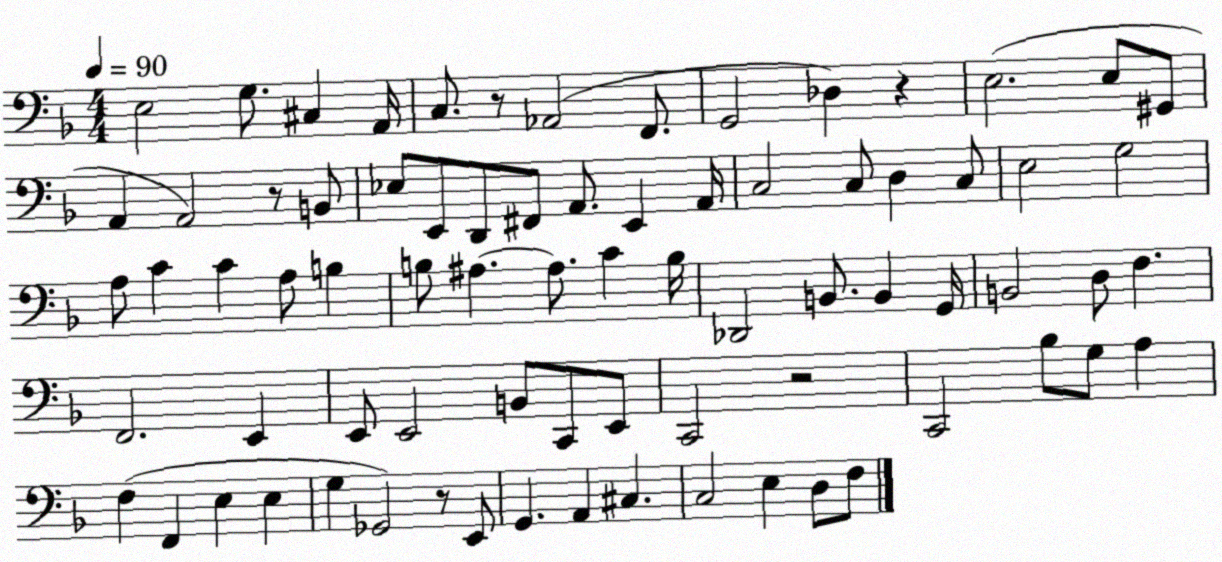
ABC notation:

X:1
T:
M:4/4
L:1/8
Q:1/4=90
K:F clef=bass
E,4 G,3/2 ^C,2 A,,/2 | C,3/2 z (_A,,4 F,,3/2 | G,,4 _D,2) z2 | (E,6 E, ^G,, |
A,,2 A,,4) z =B,, | _E, =E,, D,, ^F,, A,,3/2 =E,,2 A,,/2 | C,4 C, D,2 C, | E,4 G,4 |
A, C2 C2 A, =B,2 | =B, ^A,3- ^A,3/2 C2 =B,/2 | _D,,4 =B,,3/2 =B,,2 G,,/2 | =B,,4 D, F,3 |
F,,6 E,,2 | E,, E,,4 =B,, C,, E,, | C,,4 z4 | C,,4 B, G, A,2 |
(F,2 F,,2 E,2 E,2 | G,2 _G,,4) z E,, | G,,3 A,,2 ^C,3 | C,4 E,2 D, F, |]